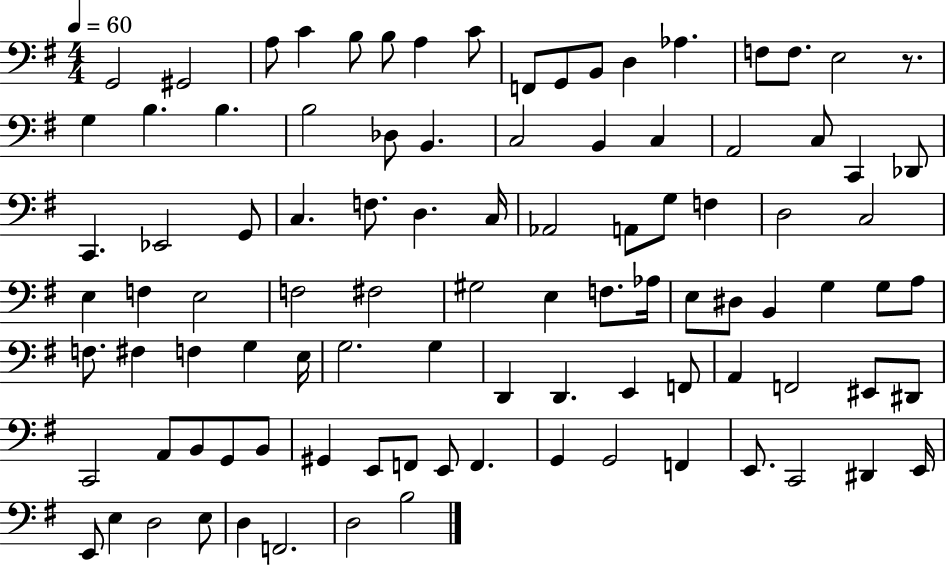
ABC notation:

X:1
T:
M:4/4
L:1/8
Q:1/4=60
K:G clef=bass
G,,4 ^G,,4 | A, C2 B, B, A,2 C | =F,, G,, B,, D,2 _A,3 | =F, =F,3/2 E,4 z3/2 |
G,2 B,3 B,3 | B,4 _D, B,,3 | C,4 B,,2 C,2 | A,,4 C, C,,2 _D,, |
C,,3 _E,,4 G,, | C,3 =F,3/2 D,3 C,/2 | _A,,4 =A,, G, =F,2 | D,4 C,4 |
E,2 =F,2 E,4 | =F,4 ^F,4 | ^G,4 E,2 =F,3/2 _A,/2 | E, ^D, B,,2 G,2 G, A, |
=F,3/2 ^F,2 =F,2 G,2 E,/2 | G,6 G,2 | D,,2 D,,3 E,,2 =F,, | A,,2 =F,,4 ^E,, ^D,, |
C,,4 A,, B,, G,, B,, | ^G,,2 E,, =F,, E,, =F,,3 | G,,2 G,,4 =F,,2 | E,,3/2 C,,4 ^D,,2 E,,/2 |
E,, E,2 D,4 E, | D,2 =F,,6 | D,4 B,4 |]